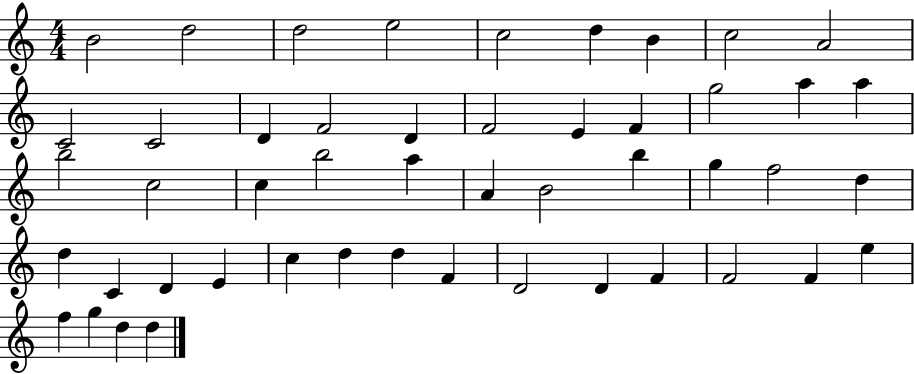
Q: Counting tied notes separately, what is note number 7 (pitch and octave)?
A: B4